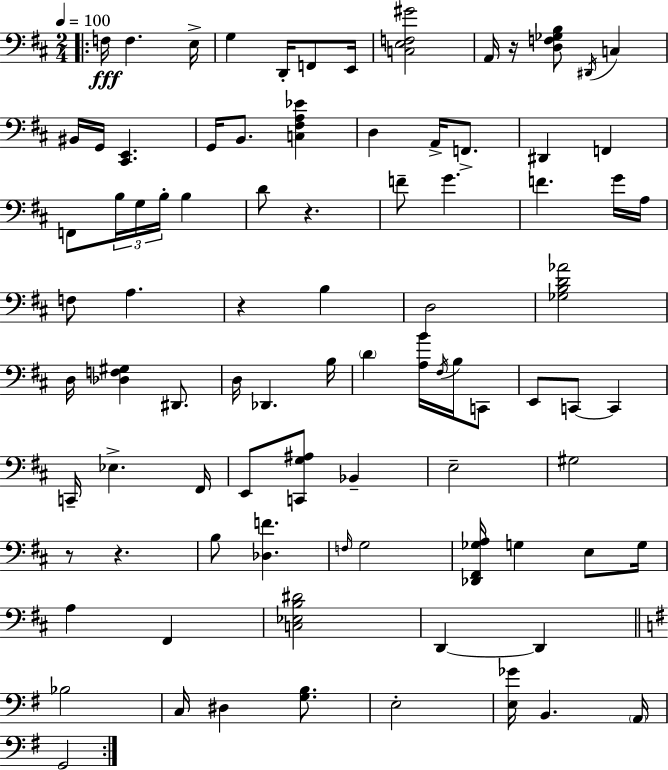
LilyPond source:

{
  \clef bass
  \numericTimeSignature
  \time 2/4
  \key d \major
  \tempo 4 = 100
  \repeat volta 2 { \bar ".|:" f16\fff f4. e16-> | g4 d,16-. f,8 e,16 | <c e f gis'>2 | a,16 r16 <d f ges b>8 \acciaccatura { dis,16 } c4 | \break bis,16 g,16 <cis, e,>4. | g,16 b,8. <c fis a ees'>4 | d4 a,16-> f,8.-> | dis,4 f,4 | \break f,8 \tuplet 3/2 { b16 g16 b16-. } b4 | d'8 r4. | f'8-- g'4. | f'4. g'16 a16 | \break f8 a4. | r4 b4 | d2 | <ges b d' aes'>2 | \break d16 <des f gis>4 dis,8. | d16 des,4. b16 | \parenthesize d'4 <a b'>16 \acciaccatura { fis16 } b16 c,8 | e,8 c,8~ c,4 | \break c,16-- ees4.-> fis,16 | e,8 <c, g ais>8 bes,4-- | e2-- | gis2 | \break r8 r4. | b8 <des f'>4. | \grace { f16 } g2 | <des, fis, ges a>16 g4 e8 g16 | \break a4 fis,4 | <c ees b dis'>2 | d,4~ d,4 | \bar "||" \break \key g \major bes2 | c16 dis4 <g b>8. | e2-. | <e ges'>16 b,4. \parenthesize a,16 | \break g,2 | }
}